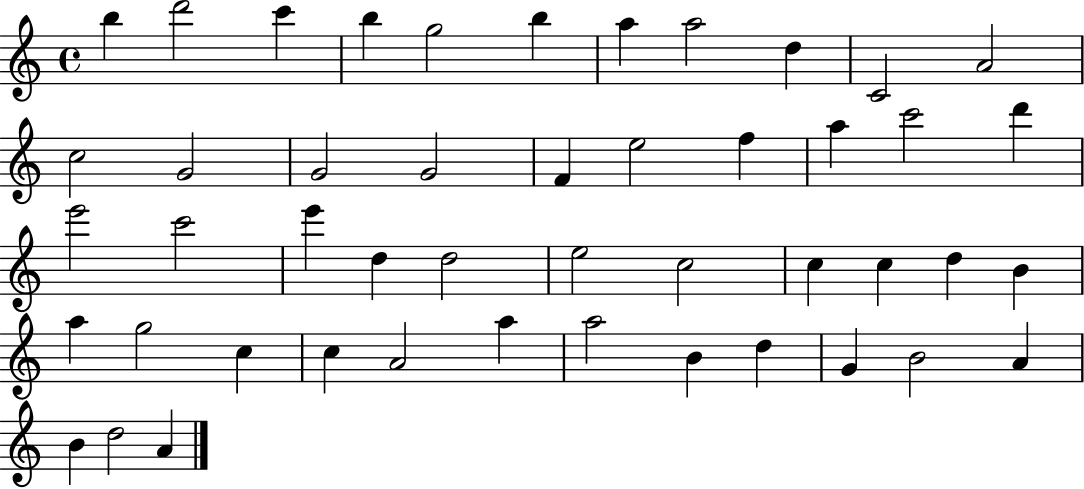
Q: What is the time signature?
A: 4/4